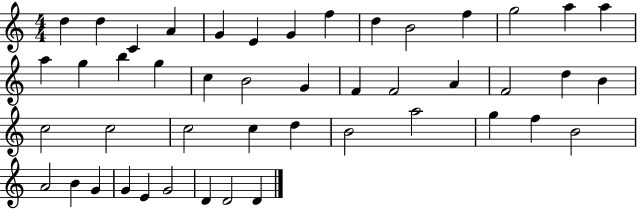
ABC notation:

X:1
T:
M:4/4
L:1/8
K:C
d2 d2 C2 A2 | G2 E2 G2 f2 | d2 B4 f2 | g4 a2 a2 |
a2 g2 b2 g2 | c2 B4 G2 | F2 F4 A2 | F4 d2 B2 |
c4 c4 | c4 c2 d2 | B4 a4 | g2 f2 B4 |
A4 B2 G2 | G2 E2 G4 | D2 D4 D2 |]